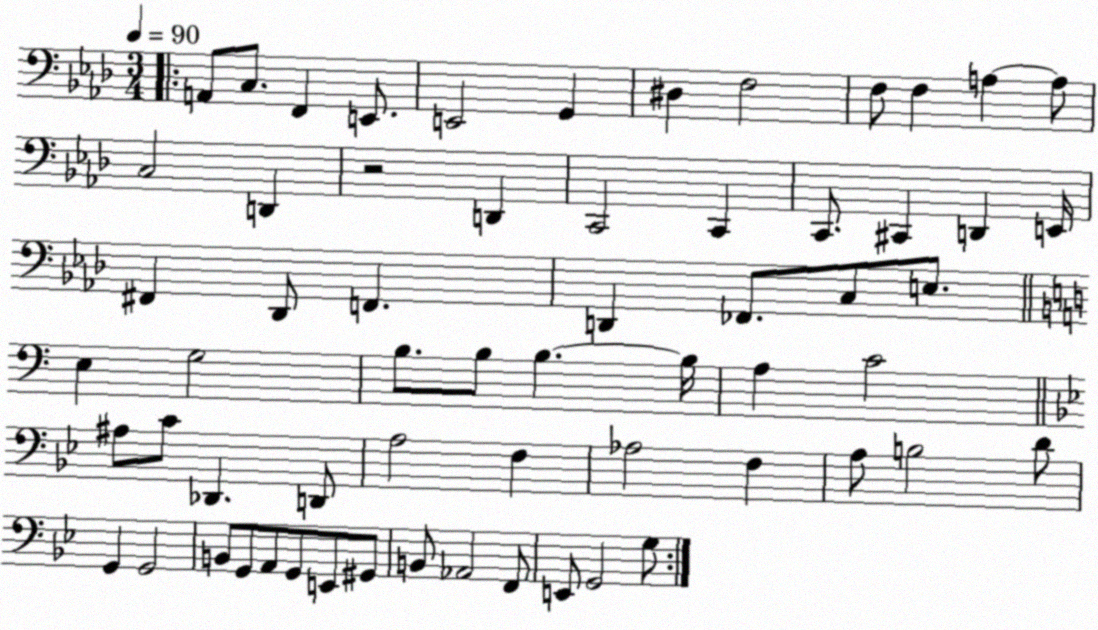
X:1
T:
M:3/4
L:1/8
Q:1/4=90
K:Ab clef=bass
|: =A,, C,3/2 F,,2 =E,,3/2 | =E,,4 G,,2 | ^D,2 F,4 | F, F,2 =A,2- =A, |
C,4 =D,,2 | z4 =D,,2 | C,,4 C,,2 | C,,3/2 ^C,,2 =D,,2 =E,,/2 |
^F,,2 D,, =F,,3 | =D,,2 _F,,3/2 C, =E,3/2 ||
K:Am clef=bass
E,2 G,4 | B,3/2 B, B,3- B,/2 | A,2 C4 ||
K:Bb clef=bass
^A, C _D,,3 =D,, | A,4 F,2 | _A,4 F,2 | A, =B,4 D |
G,,2 G,,4 | =B,, G,, A,, G,, =E,, ^G,, | =B,, _A,,4 F,, | =E,, G,,4 G, :|